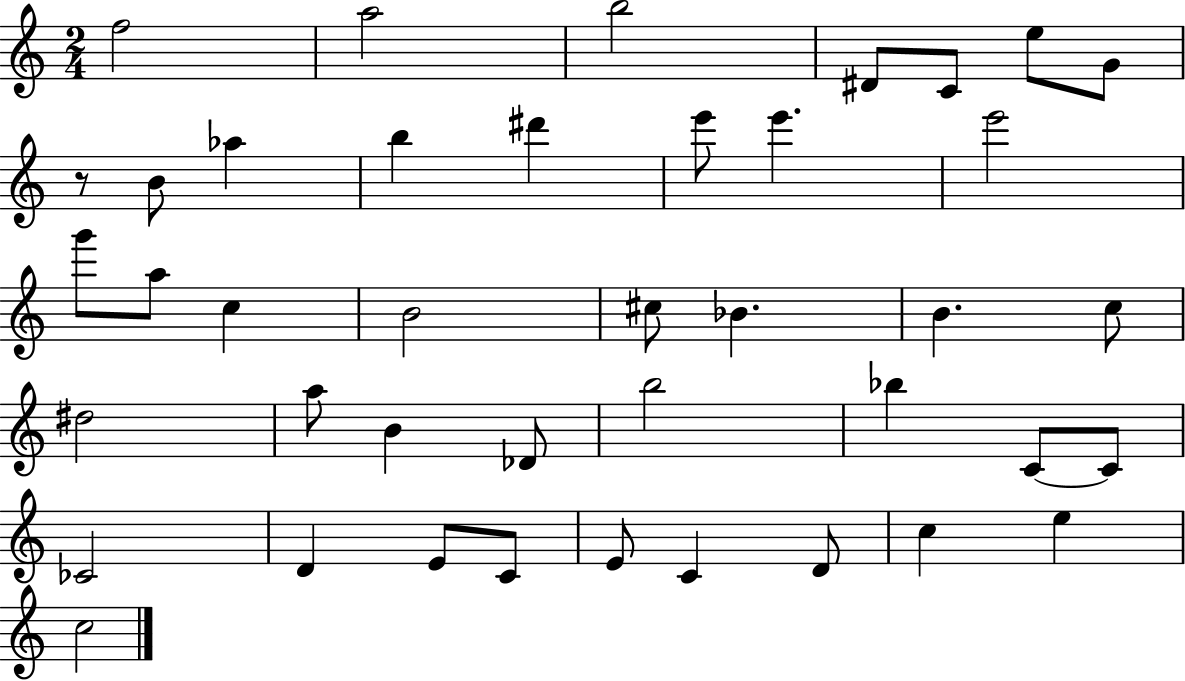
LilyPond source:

{
  \clef treble
  \numericTimeSignature
  \time 2/4
  \key c \major
  f''2 | a''2 | b''2 | dis'8 c'8 e''8 g'8 | \break r8 b'8 aes''4 | b''4 dis'''4 | e'''8 e'''4. | e'''2 | \break g'''8 a''8 c''4 | b'2 | cis''8 bes'4. | b'4. c''8 | \break dis''2 | a''8 b'4 des'8 | b''2 | bes''4 c'8~ c'8 | \break ces'2 | d'4 e'8 c'8 | e'8 c'4 d'8 | c''4 e''4 | \break c''2 | \bar "|."
}